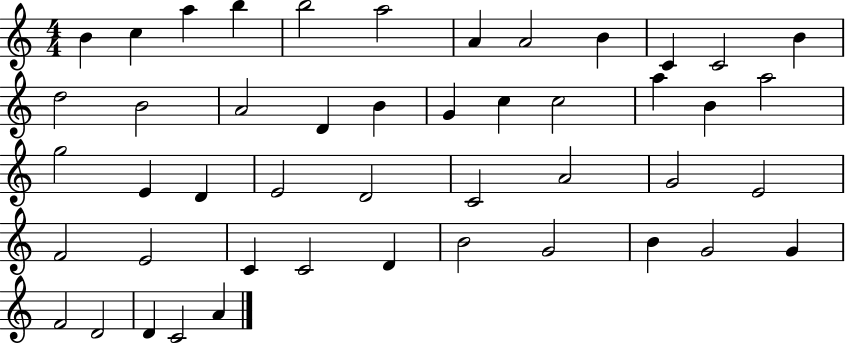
X:1
T:
M:4/4
L:1/8
K:C
B2 c2 a2 b2 | b4 a4 | A2 A4 B2 | C2 C4 B2 |
d4 B4 | A4 D2 B2 | G2 c2 c4 | a2 B2 a4 |
g4 E2 D2 | E4 D4 | C4 A4 | G4 E4 |
F4 E4 | C2 C4 D2 | B4 G4 | B2 G4 G2 |
F4 D4 | D2 C4 A2 |]